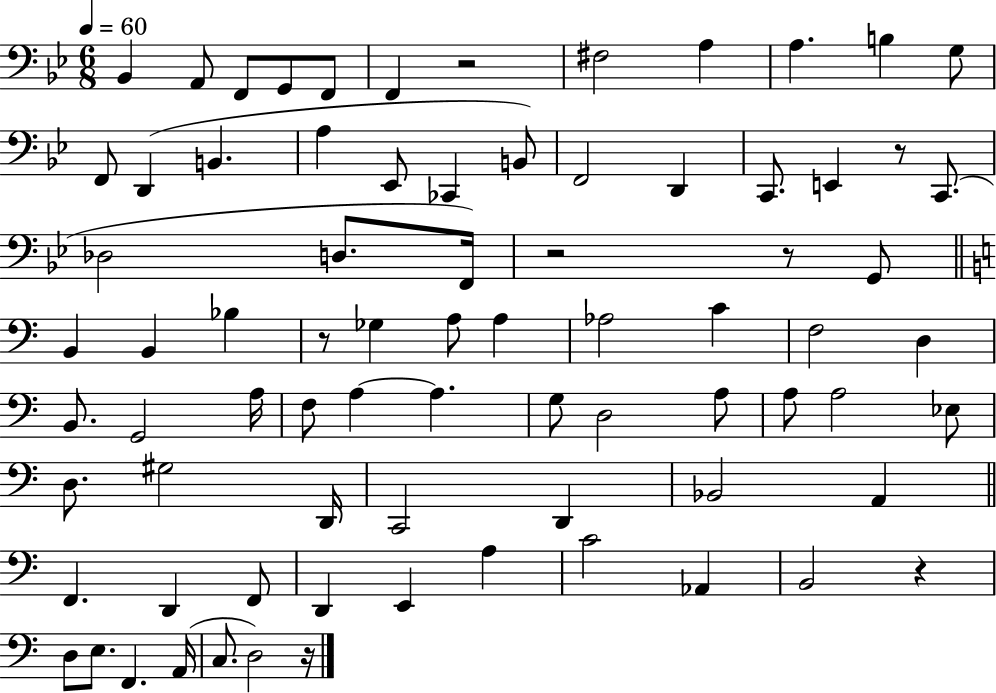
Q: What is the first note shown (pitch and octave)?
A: Bb2